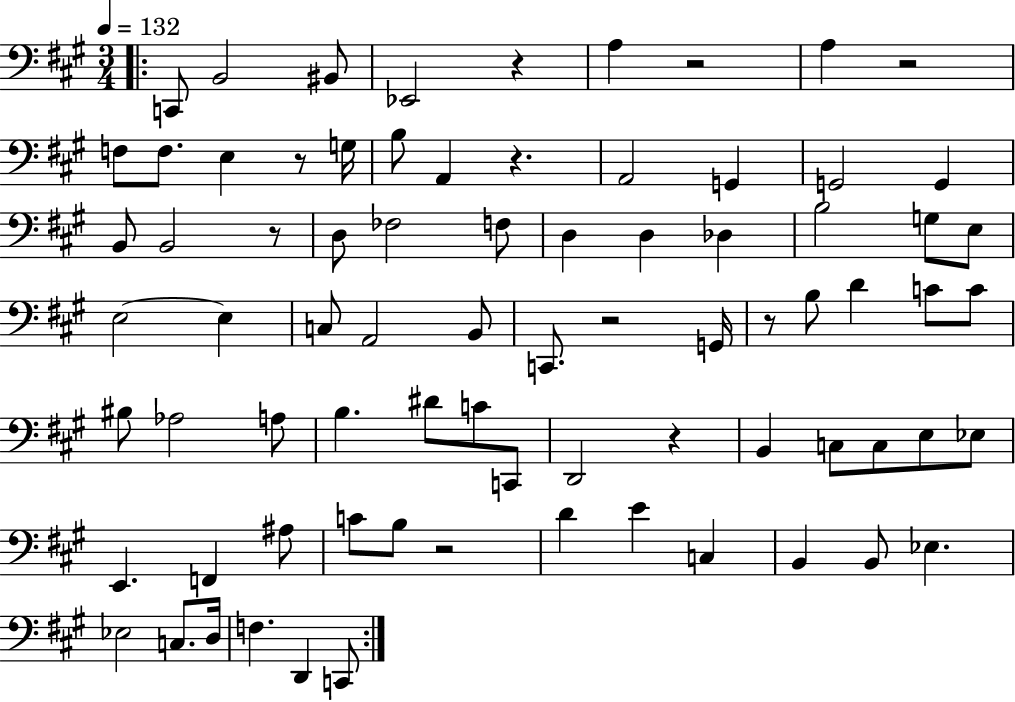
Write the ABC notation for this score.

X:1
T:
M:3/4
L:1/8
Q:1/4=132
K:A clef=bass
|: =C,, B,,4 ^B,, | _E,,4 z2 | A,2 z4 | A,2 z4 |
=F, =F,3/2 E,2 z =G,/2 | B, A,,2 z3 | A,,4 =G,,2 | =G,,4 =G,,2 |
B,, B,,4 z | D, _F,4 =F, | D,2 D,2 _D,2 | B,4 =G, E, |
E,4- E,2 | =C, A,,4 B,, | =C,,3/2 z4 =G,,/2 | z B, D2 =C =C |
^B, _A,4 =A, | B,3 ^D =C =C,, | D,,4 z2 | B,,2 =C, =C, E, _E, |
E,,3 =F,,2 ^A, | =C B, z4 | D2 E2 =C,2 | B,,2 B,, _E,3 |
_E,4 =C,3/2 D,/2 | =F,3 D,,2 =C,, :|